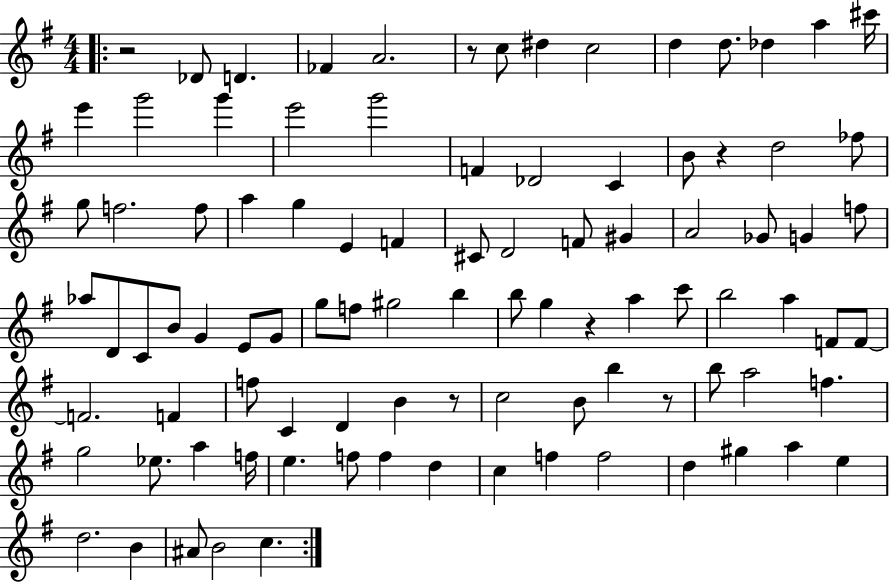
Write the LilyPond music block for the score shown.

{
  \clef treble
  \numericTimeSignature
  \time 4/4
  \key g \major
  \repeat volta 2 { \bar ".|:" r2 des'8 d'4. | fes'4 a'2. | r8 c''8 dis''4 c''2 | d''4 d''8. des''4 a''4 cis'''16 | \break e'''4 g'''2 g'''4 | e'''2 g'''2 | f'4 des'2 c'4 | b'8 r4 d''2 fes''8 | \break g''8 f''2. f''8 | a''4 g''4 e'4 f'4 | cis'8 d'2 f'8 gis'4 | a'2 ges'8 g'4 f''8 | \break aes''8 d'8 c'8 b'8 g'4 e'8 g'8 | g''8 f''8 gis''2 b''4 | b''8 g''4 r4 a''4 c'''8 | b''2 a''4 f'8 f'8~ | \break f'2. f'4 | f''8 c'4 d'4 b'4 r8 | c''2 b'8 b''4 r8 | b''8 a''2 f''4. | \break g''2 ees''8. a''4 f''16 | e''4. f''8 f''4 d''4 | c''4 f''4 f''2 | d''4 gis''4 a''4 e''4 | \break d''2. b'4 | ais'8 b'2 c''4. | }
}